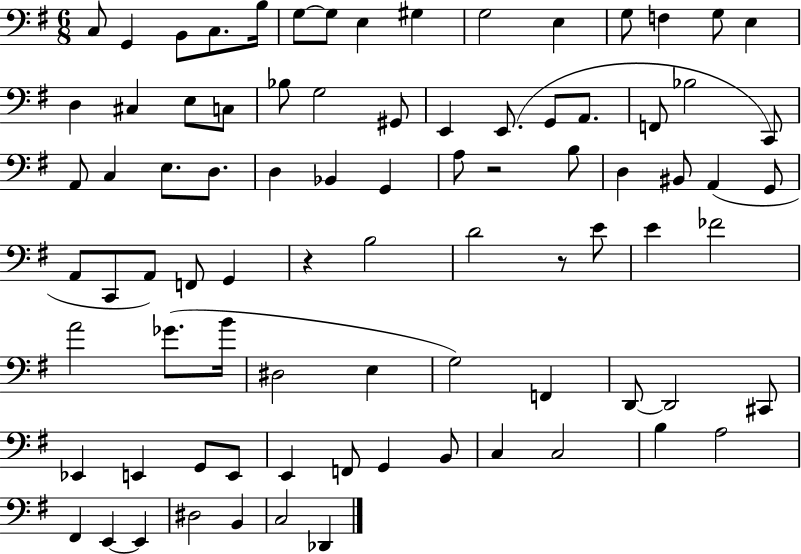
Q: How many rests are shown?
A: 3